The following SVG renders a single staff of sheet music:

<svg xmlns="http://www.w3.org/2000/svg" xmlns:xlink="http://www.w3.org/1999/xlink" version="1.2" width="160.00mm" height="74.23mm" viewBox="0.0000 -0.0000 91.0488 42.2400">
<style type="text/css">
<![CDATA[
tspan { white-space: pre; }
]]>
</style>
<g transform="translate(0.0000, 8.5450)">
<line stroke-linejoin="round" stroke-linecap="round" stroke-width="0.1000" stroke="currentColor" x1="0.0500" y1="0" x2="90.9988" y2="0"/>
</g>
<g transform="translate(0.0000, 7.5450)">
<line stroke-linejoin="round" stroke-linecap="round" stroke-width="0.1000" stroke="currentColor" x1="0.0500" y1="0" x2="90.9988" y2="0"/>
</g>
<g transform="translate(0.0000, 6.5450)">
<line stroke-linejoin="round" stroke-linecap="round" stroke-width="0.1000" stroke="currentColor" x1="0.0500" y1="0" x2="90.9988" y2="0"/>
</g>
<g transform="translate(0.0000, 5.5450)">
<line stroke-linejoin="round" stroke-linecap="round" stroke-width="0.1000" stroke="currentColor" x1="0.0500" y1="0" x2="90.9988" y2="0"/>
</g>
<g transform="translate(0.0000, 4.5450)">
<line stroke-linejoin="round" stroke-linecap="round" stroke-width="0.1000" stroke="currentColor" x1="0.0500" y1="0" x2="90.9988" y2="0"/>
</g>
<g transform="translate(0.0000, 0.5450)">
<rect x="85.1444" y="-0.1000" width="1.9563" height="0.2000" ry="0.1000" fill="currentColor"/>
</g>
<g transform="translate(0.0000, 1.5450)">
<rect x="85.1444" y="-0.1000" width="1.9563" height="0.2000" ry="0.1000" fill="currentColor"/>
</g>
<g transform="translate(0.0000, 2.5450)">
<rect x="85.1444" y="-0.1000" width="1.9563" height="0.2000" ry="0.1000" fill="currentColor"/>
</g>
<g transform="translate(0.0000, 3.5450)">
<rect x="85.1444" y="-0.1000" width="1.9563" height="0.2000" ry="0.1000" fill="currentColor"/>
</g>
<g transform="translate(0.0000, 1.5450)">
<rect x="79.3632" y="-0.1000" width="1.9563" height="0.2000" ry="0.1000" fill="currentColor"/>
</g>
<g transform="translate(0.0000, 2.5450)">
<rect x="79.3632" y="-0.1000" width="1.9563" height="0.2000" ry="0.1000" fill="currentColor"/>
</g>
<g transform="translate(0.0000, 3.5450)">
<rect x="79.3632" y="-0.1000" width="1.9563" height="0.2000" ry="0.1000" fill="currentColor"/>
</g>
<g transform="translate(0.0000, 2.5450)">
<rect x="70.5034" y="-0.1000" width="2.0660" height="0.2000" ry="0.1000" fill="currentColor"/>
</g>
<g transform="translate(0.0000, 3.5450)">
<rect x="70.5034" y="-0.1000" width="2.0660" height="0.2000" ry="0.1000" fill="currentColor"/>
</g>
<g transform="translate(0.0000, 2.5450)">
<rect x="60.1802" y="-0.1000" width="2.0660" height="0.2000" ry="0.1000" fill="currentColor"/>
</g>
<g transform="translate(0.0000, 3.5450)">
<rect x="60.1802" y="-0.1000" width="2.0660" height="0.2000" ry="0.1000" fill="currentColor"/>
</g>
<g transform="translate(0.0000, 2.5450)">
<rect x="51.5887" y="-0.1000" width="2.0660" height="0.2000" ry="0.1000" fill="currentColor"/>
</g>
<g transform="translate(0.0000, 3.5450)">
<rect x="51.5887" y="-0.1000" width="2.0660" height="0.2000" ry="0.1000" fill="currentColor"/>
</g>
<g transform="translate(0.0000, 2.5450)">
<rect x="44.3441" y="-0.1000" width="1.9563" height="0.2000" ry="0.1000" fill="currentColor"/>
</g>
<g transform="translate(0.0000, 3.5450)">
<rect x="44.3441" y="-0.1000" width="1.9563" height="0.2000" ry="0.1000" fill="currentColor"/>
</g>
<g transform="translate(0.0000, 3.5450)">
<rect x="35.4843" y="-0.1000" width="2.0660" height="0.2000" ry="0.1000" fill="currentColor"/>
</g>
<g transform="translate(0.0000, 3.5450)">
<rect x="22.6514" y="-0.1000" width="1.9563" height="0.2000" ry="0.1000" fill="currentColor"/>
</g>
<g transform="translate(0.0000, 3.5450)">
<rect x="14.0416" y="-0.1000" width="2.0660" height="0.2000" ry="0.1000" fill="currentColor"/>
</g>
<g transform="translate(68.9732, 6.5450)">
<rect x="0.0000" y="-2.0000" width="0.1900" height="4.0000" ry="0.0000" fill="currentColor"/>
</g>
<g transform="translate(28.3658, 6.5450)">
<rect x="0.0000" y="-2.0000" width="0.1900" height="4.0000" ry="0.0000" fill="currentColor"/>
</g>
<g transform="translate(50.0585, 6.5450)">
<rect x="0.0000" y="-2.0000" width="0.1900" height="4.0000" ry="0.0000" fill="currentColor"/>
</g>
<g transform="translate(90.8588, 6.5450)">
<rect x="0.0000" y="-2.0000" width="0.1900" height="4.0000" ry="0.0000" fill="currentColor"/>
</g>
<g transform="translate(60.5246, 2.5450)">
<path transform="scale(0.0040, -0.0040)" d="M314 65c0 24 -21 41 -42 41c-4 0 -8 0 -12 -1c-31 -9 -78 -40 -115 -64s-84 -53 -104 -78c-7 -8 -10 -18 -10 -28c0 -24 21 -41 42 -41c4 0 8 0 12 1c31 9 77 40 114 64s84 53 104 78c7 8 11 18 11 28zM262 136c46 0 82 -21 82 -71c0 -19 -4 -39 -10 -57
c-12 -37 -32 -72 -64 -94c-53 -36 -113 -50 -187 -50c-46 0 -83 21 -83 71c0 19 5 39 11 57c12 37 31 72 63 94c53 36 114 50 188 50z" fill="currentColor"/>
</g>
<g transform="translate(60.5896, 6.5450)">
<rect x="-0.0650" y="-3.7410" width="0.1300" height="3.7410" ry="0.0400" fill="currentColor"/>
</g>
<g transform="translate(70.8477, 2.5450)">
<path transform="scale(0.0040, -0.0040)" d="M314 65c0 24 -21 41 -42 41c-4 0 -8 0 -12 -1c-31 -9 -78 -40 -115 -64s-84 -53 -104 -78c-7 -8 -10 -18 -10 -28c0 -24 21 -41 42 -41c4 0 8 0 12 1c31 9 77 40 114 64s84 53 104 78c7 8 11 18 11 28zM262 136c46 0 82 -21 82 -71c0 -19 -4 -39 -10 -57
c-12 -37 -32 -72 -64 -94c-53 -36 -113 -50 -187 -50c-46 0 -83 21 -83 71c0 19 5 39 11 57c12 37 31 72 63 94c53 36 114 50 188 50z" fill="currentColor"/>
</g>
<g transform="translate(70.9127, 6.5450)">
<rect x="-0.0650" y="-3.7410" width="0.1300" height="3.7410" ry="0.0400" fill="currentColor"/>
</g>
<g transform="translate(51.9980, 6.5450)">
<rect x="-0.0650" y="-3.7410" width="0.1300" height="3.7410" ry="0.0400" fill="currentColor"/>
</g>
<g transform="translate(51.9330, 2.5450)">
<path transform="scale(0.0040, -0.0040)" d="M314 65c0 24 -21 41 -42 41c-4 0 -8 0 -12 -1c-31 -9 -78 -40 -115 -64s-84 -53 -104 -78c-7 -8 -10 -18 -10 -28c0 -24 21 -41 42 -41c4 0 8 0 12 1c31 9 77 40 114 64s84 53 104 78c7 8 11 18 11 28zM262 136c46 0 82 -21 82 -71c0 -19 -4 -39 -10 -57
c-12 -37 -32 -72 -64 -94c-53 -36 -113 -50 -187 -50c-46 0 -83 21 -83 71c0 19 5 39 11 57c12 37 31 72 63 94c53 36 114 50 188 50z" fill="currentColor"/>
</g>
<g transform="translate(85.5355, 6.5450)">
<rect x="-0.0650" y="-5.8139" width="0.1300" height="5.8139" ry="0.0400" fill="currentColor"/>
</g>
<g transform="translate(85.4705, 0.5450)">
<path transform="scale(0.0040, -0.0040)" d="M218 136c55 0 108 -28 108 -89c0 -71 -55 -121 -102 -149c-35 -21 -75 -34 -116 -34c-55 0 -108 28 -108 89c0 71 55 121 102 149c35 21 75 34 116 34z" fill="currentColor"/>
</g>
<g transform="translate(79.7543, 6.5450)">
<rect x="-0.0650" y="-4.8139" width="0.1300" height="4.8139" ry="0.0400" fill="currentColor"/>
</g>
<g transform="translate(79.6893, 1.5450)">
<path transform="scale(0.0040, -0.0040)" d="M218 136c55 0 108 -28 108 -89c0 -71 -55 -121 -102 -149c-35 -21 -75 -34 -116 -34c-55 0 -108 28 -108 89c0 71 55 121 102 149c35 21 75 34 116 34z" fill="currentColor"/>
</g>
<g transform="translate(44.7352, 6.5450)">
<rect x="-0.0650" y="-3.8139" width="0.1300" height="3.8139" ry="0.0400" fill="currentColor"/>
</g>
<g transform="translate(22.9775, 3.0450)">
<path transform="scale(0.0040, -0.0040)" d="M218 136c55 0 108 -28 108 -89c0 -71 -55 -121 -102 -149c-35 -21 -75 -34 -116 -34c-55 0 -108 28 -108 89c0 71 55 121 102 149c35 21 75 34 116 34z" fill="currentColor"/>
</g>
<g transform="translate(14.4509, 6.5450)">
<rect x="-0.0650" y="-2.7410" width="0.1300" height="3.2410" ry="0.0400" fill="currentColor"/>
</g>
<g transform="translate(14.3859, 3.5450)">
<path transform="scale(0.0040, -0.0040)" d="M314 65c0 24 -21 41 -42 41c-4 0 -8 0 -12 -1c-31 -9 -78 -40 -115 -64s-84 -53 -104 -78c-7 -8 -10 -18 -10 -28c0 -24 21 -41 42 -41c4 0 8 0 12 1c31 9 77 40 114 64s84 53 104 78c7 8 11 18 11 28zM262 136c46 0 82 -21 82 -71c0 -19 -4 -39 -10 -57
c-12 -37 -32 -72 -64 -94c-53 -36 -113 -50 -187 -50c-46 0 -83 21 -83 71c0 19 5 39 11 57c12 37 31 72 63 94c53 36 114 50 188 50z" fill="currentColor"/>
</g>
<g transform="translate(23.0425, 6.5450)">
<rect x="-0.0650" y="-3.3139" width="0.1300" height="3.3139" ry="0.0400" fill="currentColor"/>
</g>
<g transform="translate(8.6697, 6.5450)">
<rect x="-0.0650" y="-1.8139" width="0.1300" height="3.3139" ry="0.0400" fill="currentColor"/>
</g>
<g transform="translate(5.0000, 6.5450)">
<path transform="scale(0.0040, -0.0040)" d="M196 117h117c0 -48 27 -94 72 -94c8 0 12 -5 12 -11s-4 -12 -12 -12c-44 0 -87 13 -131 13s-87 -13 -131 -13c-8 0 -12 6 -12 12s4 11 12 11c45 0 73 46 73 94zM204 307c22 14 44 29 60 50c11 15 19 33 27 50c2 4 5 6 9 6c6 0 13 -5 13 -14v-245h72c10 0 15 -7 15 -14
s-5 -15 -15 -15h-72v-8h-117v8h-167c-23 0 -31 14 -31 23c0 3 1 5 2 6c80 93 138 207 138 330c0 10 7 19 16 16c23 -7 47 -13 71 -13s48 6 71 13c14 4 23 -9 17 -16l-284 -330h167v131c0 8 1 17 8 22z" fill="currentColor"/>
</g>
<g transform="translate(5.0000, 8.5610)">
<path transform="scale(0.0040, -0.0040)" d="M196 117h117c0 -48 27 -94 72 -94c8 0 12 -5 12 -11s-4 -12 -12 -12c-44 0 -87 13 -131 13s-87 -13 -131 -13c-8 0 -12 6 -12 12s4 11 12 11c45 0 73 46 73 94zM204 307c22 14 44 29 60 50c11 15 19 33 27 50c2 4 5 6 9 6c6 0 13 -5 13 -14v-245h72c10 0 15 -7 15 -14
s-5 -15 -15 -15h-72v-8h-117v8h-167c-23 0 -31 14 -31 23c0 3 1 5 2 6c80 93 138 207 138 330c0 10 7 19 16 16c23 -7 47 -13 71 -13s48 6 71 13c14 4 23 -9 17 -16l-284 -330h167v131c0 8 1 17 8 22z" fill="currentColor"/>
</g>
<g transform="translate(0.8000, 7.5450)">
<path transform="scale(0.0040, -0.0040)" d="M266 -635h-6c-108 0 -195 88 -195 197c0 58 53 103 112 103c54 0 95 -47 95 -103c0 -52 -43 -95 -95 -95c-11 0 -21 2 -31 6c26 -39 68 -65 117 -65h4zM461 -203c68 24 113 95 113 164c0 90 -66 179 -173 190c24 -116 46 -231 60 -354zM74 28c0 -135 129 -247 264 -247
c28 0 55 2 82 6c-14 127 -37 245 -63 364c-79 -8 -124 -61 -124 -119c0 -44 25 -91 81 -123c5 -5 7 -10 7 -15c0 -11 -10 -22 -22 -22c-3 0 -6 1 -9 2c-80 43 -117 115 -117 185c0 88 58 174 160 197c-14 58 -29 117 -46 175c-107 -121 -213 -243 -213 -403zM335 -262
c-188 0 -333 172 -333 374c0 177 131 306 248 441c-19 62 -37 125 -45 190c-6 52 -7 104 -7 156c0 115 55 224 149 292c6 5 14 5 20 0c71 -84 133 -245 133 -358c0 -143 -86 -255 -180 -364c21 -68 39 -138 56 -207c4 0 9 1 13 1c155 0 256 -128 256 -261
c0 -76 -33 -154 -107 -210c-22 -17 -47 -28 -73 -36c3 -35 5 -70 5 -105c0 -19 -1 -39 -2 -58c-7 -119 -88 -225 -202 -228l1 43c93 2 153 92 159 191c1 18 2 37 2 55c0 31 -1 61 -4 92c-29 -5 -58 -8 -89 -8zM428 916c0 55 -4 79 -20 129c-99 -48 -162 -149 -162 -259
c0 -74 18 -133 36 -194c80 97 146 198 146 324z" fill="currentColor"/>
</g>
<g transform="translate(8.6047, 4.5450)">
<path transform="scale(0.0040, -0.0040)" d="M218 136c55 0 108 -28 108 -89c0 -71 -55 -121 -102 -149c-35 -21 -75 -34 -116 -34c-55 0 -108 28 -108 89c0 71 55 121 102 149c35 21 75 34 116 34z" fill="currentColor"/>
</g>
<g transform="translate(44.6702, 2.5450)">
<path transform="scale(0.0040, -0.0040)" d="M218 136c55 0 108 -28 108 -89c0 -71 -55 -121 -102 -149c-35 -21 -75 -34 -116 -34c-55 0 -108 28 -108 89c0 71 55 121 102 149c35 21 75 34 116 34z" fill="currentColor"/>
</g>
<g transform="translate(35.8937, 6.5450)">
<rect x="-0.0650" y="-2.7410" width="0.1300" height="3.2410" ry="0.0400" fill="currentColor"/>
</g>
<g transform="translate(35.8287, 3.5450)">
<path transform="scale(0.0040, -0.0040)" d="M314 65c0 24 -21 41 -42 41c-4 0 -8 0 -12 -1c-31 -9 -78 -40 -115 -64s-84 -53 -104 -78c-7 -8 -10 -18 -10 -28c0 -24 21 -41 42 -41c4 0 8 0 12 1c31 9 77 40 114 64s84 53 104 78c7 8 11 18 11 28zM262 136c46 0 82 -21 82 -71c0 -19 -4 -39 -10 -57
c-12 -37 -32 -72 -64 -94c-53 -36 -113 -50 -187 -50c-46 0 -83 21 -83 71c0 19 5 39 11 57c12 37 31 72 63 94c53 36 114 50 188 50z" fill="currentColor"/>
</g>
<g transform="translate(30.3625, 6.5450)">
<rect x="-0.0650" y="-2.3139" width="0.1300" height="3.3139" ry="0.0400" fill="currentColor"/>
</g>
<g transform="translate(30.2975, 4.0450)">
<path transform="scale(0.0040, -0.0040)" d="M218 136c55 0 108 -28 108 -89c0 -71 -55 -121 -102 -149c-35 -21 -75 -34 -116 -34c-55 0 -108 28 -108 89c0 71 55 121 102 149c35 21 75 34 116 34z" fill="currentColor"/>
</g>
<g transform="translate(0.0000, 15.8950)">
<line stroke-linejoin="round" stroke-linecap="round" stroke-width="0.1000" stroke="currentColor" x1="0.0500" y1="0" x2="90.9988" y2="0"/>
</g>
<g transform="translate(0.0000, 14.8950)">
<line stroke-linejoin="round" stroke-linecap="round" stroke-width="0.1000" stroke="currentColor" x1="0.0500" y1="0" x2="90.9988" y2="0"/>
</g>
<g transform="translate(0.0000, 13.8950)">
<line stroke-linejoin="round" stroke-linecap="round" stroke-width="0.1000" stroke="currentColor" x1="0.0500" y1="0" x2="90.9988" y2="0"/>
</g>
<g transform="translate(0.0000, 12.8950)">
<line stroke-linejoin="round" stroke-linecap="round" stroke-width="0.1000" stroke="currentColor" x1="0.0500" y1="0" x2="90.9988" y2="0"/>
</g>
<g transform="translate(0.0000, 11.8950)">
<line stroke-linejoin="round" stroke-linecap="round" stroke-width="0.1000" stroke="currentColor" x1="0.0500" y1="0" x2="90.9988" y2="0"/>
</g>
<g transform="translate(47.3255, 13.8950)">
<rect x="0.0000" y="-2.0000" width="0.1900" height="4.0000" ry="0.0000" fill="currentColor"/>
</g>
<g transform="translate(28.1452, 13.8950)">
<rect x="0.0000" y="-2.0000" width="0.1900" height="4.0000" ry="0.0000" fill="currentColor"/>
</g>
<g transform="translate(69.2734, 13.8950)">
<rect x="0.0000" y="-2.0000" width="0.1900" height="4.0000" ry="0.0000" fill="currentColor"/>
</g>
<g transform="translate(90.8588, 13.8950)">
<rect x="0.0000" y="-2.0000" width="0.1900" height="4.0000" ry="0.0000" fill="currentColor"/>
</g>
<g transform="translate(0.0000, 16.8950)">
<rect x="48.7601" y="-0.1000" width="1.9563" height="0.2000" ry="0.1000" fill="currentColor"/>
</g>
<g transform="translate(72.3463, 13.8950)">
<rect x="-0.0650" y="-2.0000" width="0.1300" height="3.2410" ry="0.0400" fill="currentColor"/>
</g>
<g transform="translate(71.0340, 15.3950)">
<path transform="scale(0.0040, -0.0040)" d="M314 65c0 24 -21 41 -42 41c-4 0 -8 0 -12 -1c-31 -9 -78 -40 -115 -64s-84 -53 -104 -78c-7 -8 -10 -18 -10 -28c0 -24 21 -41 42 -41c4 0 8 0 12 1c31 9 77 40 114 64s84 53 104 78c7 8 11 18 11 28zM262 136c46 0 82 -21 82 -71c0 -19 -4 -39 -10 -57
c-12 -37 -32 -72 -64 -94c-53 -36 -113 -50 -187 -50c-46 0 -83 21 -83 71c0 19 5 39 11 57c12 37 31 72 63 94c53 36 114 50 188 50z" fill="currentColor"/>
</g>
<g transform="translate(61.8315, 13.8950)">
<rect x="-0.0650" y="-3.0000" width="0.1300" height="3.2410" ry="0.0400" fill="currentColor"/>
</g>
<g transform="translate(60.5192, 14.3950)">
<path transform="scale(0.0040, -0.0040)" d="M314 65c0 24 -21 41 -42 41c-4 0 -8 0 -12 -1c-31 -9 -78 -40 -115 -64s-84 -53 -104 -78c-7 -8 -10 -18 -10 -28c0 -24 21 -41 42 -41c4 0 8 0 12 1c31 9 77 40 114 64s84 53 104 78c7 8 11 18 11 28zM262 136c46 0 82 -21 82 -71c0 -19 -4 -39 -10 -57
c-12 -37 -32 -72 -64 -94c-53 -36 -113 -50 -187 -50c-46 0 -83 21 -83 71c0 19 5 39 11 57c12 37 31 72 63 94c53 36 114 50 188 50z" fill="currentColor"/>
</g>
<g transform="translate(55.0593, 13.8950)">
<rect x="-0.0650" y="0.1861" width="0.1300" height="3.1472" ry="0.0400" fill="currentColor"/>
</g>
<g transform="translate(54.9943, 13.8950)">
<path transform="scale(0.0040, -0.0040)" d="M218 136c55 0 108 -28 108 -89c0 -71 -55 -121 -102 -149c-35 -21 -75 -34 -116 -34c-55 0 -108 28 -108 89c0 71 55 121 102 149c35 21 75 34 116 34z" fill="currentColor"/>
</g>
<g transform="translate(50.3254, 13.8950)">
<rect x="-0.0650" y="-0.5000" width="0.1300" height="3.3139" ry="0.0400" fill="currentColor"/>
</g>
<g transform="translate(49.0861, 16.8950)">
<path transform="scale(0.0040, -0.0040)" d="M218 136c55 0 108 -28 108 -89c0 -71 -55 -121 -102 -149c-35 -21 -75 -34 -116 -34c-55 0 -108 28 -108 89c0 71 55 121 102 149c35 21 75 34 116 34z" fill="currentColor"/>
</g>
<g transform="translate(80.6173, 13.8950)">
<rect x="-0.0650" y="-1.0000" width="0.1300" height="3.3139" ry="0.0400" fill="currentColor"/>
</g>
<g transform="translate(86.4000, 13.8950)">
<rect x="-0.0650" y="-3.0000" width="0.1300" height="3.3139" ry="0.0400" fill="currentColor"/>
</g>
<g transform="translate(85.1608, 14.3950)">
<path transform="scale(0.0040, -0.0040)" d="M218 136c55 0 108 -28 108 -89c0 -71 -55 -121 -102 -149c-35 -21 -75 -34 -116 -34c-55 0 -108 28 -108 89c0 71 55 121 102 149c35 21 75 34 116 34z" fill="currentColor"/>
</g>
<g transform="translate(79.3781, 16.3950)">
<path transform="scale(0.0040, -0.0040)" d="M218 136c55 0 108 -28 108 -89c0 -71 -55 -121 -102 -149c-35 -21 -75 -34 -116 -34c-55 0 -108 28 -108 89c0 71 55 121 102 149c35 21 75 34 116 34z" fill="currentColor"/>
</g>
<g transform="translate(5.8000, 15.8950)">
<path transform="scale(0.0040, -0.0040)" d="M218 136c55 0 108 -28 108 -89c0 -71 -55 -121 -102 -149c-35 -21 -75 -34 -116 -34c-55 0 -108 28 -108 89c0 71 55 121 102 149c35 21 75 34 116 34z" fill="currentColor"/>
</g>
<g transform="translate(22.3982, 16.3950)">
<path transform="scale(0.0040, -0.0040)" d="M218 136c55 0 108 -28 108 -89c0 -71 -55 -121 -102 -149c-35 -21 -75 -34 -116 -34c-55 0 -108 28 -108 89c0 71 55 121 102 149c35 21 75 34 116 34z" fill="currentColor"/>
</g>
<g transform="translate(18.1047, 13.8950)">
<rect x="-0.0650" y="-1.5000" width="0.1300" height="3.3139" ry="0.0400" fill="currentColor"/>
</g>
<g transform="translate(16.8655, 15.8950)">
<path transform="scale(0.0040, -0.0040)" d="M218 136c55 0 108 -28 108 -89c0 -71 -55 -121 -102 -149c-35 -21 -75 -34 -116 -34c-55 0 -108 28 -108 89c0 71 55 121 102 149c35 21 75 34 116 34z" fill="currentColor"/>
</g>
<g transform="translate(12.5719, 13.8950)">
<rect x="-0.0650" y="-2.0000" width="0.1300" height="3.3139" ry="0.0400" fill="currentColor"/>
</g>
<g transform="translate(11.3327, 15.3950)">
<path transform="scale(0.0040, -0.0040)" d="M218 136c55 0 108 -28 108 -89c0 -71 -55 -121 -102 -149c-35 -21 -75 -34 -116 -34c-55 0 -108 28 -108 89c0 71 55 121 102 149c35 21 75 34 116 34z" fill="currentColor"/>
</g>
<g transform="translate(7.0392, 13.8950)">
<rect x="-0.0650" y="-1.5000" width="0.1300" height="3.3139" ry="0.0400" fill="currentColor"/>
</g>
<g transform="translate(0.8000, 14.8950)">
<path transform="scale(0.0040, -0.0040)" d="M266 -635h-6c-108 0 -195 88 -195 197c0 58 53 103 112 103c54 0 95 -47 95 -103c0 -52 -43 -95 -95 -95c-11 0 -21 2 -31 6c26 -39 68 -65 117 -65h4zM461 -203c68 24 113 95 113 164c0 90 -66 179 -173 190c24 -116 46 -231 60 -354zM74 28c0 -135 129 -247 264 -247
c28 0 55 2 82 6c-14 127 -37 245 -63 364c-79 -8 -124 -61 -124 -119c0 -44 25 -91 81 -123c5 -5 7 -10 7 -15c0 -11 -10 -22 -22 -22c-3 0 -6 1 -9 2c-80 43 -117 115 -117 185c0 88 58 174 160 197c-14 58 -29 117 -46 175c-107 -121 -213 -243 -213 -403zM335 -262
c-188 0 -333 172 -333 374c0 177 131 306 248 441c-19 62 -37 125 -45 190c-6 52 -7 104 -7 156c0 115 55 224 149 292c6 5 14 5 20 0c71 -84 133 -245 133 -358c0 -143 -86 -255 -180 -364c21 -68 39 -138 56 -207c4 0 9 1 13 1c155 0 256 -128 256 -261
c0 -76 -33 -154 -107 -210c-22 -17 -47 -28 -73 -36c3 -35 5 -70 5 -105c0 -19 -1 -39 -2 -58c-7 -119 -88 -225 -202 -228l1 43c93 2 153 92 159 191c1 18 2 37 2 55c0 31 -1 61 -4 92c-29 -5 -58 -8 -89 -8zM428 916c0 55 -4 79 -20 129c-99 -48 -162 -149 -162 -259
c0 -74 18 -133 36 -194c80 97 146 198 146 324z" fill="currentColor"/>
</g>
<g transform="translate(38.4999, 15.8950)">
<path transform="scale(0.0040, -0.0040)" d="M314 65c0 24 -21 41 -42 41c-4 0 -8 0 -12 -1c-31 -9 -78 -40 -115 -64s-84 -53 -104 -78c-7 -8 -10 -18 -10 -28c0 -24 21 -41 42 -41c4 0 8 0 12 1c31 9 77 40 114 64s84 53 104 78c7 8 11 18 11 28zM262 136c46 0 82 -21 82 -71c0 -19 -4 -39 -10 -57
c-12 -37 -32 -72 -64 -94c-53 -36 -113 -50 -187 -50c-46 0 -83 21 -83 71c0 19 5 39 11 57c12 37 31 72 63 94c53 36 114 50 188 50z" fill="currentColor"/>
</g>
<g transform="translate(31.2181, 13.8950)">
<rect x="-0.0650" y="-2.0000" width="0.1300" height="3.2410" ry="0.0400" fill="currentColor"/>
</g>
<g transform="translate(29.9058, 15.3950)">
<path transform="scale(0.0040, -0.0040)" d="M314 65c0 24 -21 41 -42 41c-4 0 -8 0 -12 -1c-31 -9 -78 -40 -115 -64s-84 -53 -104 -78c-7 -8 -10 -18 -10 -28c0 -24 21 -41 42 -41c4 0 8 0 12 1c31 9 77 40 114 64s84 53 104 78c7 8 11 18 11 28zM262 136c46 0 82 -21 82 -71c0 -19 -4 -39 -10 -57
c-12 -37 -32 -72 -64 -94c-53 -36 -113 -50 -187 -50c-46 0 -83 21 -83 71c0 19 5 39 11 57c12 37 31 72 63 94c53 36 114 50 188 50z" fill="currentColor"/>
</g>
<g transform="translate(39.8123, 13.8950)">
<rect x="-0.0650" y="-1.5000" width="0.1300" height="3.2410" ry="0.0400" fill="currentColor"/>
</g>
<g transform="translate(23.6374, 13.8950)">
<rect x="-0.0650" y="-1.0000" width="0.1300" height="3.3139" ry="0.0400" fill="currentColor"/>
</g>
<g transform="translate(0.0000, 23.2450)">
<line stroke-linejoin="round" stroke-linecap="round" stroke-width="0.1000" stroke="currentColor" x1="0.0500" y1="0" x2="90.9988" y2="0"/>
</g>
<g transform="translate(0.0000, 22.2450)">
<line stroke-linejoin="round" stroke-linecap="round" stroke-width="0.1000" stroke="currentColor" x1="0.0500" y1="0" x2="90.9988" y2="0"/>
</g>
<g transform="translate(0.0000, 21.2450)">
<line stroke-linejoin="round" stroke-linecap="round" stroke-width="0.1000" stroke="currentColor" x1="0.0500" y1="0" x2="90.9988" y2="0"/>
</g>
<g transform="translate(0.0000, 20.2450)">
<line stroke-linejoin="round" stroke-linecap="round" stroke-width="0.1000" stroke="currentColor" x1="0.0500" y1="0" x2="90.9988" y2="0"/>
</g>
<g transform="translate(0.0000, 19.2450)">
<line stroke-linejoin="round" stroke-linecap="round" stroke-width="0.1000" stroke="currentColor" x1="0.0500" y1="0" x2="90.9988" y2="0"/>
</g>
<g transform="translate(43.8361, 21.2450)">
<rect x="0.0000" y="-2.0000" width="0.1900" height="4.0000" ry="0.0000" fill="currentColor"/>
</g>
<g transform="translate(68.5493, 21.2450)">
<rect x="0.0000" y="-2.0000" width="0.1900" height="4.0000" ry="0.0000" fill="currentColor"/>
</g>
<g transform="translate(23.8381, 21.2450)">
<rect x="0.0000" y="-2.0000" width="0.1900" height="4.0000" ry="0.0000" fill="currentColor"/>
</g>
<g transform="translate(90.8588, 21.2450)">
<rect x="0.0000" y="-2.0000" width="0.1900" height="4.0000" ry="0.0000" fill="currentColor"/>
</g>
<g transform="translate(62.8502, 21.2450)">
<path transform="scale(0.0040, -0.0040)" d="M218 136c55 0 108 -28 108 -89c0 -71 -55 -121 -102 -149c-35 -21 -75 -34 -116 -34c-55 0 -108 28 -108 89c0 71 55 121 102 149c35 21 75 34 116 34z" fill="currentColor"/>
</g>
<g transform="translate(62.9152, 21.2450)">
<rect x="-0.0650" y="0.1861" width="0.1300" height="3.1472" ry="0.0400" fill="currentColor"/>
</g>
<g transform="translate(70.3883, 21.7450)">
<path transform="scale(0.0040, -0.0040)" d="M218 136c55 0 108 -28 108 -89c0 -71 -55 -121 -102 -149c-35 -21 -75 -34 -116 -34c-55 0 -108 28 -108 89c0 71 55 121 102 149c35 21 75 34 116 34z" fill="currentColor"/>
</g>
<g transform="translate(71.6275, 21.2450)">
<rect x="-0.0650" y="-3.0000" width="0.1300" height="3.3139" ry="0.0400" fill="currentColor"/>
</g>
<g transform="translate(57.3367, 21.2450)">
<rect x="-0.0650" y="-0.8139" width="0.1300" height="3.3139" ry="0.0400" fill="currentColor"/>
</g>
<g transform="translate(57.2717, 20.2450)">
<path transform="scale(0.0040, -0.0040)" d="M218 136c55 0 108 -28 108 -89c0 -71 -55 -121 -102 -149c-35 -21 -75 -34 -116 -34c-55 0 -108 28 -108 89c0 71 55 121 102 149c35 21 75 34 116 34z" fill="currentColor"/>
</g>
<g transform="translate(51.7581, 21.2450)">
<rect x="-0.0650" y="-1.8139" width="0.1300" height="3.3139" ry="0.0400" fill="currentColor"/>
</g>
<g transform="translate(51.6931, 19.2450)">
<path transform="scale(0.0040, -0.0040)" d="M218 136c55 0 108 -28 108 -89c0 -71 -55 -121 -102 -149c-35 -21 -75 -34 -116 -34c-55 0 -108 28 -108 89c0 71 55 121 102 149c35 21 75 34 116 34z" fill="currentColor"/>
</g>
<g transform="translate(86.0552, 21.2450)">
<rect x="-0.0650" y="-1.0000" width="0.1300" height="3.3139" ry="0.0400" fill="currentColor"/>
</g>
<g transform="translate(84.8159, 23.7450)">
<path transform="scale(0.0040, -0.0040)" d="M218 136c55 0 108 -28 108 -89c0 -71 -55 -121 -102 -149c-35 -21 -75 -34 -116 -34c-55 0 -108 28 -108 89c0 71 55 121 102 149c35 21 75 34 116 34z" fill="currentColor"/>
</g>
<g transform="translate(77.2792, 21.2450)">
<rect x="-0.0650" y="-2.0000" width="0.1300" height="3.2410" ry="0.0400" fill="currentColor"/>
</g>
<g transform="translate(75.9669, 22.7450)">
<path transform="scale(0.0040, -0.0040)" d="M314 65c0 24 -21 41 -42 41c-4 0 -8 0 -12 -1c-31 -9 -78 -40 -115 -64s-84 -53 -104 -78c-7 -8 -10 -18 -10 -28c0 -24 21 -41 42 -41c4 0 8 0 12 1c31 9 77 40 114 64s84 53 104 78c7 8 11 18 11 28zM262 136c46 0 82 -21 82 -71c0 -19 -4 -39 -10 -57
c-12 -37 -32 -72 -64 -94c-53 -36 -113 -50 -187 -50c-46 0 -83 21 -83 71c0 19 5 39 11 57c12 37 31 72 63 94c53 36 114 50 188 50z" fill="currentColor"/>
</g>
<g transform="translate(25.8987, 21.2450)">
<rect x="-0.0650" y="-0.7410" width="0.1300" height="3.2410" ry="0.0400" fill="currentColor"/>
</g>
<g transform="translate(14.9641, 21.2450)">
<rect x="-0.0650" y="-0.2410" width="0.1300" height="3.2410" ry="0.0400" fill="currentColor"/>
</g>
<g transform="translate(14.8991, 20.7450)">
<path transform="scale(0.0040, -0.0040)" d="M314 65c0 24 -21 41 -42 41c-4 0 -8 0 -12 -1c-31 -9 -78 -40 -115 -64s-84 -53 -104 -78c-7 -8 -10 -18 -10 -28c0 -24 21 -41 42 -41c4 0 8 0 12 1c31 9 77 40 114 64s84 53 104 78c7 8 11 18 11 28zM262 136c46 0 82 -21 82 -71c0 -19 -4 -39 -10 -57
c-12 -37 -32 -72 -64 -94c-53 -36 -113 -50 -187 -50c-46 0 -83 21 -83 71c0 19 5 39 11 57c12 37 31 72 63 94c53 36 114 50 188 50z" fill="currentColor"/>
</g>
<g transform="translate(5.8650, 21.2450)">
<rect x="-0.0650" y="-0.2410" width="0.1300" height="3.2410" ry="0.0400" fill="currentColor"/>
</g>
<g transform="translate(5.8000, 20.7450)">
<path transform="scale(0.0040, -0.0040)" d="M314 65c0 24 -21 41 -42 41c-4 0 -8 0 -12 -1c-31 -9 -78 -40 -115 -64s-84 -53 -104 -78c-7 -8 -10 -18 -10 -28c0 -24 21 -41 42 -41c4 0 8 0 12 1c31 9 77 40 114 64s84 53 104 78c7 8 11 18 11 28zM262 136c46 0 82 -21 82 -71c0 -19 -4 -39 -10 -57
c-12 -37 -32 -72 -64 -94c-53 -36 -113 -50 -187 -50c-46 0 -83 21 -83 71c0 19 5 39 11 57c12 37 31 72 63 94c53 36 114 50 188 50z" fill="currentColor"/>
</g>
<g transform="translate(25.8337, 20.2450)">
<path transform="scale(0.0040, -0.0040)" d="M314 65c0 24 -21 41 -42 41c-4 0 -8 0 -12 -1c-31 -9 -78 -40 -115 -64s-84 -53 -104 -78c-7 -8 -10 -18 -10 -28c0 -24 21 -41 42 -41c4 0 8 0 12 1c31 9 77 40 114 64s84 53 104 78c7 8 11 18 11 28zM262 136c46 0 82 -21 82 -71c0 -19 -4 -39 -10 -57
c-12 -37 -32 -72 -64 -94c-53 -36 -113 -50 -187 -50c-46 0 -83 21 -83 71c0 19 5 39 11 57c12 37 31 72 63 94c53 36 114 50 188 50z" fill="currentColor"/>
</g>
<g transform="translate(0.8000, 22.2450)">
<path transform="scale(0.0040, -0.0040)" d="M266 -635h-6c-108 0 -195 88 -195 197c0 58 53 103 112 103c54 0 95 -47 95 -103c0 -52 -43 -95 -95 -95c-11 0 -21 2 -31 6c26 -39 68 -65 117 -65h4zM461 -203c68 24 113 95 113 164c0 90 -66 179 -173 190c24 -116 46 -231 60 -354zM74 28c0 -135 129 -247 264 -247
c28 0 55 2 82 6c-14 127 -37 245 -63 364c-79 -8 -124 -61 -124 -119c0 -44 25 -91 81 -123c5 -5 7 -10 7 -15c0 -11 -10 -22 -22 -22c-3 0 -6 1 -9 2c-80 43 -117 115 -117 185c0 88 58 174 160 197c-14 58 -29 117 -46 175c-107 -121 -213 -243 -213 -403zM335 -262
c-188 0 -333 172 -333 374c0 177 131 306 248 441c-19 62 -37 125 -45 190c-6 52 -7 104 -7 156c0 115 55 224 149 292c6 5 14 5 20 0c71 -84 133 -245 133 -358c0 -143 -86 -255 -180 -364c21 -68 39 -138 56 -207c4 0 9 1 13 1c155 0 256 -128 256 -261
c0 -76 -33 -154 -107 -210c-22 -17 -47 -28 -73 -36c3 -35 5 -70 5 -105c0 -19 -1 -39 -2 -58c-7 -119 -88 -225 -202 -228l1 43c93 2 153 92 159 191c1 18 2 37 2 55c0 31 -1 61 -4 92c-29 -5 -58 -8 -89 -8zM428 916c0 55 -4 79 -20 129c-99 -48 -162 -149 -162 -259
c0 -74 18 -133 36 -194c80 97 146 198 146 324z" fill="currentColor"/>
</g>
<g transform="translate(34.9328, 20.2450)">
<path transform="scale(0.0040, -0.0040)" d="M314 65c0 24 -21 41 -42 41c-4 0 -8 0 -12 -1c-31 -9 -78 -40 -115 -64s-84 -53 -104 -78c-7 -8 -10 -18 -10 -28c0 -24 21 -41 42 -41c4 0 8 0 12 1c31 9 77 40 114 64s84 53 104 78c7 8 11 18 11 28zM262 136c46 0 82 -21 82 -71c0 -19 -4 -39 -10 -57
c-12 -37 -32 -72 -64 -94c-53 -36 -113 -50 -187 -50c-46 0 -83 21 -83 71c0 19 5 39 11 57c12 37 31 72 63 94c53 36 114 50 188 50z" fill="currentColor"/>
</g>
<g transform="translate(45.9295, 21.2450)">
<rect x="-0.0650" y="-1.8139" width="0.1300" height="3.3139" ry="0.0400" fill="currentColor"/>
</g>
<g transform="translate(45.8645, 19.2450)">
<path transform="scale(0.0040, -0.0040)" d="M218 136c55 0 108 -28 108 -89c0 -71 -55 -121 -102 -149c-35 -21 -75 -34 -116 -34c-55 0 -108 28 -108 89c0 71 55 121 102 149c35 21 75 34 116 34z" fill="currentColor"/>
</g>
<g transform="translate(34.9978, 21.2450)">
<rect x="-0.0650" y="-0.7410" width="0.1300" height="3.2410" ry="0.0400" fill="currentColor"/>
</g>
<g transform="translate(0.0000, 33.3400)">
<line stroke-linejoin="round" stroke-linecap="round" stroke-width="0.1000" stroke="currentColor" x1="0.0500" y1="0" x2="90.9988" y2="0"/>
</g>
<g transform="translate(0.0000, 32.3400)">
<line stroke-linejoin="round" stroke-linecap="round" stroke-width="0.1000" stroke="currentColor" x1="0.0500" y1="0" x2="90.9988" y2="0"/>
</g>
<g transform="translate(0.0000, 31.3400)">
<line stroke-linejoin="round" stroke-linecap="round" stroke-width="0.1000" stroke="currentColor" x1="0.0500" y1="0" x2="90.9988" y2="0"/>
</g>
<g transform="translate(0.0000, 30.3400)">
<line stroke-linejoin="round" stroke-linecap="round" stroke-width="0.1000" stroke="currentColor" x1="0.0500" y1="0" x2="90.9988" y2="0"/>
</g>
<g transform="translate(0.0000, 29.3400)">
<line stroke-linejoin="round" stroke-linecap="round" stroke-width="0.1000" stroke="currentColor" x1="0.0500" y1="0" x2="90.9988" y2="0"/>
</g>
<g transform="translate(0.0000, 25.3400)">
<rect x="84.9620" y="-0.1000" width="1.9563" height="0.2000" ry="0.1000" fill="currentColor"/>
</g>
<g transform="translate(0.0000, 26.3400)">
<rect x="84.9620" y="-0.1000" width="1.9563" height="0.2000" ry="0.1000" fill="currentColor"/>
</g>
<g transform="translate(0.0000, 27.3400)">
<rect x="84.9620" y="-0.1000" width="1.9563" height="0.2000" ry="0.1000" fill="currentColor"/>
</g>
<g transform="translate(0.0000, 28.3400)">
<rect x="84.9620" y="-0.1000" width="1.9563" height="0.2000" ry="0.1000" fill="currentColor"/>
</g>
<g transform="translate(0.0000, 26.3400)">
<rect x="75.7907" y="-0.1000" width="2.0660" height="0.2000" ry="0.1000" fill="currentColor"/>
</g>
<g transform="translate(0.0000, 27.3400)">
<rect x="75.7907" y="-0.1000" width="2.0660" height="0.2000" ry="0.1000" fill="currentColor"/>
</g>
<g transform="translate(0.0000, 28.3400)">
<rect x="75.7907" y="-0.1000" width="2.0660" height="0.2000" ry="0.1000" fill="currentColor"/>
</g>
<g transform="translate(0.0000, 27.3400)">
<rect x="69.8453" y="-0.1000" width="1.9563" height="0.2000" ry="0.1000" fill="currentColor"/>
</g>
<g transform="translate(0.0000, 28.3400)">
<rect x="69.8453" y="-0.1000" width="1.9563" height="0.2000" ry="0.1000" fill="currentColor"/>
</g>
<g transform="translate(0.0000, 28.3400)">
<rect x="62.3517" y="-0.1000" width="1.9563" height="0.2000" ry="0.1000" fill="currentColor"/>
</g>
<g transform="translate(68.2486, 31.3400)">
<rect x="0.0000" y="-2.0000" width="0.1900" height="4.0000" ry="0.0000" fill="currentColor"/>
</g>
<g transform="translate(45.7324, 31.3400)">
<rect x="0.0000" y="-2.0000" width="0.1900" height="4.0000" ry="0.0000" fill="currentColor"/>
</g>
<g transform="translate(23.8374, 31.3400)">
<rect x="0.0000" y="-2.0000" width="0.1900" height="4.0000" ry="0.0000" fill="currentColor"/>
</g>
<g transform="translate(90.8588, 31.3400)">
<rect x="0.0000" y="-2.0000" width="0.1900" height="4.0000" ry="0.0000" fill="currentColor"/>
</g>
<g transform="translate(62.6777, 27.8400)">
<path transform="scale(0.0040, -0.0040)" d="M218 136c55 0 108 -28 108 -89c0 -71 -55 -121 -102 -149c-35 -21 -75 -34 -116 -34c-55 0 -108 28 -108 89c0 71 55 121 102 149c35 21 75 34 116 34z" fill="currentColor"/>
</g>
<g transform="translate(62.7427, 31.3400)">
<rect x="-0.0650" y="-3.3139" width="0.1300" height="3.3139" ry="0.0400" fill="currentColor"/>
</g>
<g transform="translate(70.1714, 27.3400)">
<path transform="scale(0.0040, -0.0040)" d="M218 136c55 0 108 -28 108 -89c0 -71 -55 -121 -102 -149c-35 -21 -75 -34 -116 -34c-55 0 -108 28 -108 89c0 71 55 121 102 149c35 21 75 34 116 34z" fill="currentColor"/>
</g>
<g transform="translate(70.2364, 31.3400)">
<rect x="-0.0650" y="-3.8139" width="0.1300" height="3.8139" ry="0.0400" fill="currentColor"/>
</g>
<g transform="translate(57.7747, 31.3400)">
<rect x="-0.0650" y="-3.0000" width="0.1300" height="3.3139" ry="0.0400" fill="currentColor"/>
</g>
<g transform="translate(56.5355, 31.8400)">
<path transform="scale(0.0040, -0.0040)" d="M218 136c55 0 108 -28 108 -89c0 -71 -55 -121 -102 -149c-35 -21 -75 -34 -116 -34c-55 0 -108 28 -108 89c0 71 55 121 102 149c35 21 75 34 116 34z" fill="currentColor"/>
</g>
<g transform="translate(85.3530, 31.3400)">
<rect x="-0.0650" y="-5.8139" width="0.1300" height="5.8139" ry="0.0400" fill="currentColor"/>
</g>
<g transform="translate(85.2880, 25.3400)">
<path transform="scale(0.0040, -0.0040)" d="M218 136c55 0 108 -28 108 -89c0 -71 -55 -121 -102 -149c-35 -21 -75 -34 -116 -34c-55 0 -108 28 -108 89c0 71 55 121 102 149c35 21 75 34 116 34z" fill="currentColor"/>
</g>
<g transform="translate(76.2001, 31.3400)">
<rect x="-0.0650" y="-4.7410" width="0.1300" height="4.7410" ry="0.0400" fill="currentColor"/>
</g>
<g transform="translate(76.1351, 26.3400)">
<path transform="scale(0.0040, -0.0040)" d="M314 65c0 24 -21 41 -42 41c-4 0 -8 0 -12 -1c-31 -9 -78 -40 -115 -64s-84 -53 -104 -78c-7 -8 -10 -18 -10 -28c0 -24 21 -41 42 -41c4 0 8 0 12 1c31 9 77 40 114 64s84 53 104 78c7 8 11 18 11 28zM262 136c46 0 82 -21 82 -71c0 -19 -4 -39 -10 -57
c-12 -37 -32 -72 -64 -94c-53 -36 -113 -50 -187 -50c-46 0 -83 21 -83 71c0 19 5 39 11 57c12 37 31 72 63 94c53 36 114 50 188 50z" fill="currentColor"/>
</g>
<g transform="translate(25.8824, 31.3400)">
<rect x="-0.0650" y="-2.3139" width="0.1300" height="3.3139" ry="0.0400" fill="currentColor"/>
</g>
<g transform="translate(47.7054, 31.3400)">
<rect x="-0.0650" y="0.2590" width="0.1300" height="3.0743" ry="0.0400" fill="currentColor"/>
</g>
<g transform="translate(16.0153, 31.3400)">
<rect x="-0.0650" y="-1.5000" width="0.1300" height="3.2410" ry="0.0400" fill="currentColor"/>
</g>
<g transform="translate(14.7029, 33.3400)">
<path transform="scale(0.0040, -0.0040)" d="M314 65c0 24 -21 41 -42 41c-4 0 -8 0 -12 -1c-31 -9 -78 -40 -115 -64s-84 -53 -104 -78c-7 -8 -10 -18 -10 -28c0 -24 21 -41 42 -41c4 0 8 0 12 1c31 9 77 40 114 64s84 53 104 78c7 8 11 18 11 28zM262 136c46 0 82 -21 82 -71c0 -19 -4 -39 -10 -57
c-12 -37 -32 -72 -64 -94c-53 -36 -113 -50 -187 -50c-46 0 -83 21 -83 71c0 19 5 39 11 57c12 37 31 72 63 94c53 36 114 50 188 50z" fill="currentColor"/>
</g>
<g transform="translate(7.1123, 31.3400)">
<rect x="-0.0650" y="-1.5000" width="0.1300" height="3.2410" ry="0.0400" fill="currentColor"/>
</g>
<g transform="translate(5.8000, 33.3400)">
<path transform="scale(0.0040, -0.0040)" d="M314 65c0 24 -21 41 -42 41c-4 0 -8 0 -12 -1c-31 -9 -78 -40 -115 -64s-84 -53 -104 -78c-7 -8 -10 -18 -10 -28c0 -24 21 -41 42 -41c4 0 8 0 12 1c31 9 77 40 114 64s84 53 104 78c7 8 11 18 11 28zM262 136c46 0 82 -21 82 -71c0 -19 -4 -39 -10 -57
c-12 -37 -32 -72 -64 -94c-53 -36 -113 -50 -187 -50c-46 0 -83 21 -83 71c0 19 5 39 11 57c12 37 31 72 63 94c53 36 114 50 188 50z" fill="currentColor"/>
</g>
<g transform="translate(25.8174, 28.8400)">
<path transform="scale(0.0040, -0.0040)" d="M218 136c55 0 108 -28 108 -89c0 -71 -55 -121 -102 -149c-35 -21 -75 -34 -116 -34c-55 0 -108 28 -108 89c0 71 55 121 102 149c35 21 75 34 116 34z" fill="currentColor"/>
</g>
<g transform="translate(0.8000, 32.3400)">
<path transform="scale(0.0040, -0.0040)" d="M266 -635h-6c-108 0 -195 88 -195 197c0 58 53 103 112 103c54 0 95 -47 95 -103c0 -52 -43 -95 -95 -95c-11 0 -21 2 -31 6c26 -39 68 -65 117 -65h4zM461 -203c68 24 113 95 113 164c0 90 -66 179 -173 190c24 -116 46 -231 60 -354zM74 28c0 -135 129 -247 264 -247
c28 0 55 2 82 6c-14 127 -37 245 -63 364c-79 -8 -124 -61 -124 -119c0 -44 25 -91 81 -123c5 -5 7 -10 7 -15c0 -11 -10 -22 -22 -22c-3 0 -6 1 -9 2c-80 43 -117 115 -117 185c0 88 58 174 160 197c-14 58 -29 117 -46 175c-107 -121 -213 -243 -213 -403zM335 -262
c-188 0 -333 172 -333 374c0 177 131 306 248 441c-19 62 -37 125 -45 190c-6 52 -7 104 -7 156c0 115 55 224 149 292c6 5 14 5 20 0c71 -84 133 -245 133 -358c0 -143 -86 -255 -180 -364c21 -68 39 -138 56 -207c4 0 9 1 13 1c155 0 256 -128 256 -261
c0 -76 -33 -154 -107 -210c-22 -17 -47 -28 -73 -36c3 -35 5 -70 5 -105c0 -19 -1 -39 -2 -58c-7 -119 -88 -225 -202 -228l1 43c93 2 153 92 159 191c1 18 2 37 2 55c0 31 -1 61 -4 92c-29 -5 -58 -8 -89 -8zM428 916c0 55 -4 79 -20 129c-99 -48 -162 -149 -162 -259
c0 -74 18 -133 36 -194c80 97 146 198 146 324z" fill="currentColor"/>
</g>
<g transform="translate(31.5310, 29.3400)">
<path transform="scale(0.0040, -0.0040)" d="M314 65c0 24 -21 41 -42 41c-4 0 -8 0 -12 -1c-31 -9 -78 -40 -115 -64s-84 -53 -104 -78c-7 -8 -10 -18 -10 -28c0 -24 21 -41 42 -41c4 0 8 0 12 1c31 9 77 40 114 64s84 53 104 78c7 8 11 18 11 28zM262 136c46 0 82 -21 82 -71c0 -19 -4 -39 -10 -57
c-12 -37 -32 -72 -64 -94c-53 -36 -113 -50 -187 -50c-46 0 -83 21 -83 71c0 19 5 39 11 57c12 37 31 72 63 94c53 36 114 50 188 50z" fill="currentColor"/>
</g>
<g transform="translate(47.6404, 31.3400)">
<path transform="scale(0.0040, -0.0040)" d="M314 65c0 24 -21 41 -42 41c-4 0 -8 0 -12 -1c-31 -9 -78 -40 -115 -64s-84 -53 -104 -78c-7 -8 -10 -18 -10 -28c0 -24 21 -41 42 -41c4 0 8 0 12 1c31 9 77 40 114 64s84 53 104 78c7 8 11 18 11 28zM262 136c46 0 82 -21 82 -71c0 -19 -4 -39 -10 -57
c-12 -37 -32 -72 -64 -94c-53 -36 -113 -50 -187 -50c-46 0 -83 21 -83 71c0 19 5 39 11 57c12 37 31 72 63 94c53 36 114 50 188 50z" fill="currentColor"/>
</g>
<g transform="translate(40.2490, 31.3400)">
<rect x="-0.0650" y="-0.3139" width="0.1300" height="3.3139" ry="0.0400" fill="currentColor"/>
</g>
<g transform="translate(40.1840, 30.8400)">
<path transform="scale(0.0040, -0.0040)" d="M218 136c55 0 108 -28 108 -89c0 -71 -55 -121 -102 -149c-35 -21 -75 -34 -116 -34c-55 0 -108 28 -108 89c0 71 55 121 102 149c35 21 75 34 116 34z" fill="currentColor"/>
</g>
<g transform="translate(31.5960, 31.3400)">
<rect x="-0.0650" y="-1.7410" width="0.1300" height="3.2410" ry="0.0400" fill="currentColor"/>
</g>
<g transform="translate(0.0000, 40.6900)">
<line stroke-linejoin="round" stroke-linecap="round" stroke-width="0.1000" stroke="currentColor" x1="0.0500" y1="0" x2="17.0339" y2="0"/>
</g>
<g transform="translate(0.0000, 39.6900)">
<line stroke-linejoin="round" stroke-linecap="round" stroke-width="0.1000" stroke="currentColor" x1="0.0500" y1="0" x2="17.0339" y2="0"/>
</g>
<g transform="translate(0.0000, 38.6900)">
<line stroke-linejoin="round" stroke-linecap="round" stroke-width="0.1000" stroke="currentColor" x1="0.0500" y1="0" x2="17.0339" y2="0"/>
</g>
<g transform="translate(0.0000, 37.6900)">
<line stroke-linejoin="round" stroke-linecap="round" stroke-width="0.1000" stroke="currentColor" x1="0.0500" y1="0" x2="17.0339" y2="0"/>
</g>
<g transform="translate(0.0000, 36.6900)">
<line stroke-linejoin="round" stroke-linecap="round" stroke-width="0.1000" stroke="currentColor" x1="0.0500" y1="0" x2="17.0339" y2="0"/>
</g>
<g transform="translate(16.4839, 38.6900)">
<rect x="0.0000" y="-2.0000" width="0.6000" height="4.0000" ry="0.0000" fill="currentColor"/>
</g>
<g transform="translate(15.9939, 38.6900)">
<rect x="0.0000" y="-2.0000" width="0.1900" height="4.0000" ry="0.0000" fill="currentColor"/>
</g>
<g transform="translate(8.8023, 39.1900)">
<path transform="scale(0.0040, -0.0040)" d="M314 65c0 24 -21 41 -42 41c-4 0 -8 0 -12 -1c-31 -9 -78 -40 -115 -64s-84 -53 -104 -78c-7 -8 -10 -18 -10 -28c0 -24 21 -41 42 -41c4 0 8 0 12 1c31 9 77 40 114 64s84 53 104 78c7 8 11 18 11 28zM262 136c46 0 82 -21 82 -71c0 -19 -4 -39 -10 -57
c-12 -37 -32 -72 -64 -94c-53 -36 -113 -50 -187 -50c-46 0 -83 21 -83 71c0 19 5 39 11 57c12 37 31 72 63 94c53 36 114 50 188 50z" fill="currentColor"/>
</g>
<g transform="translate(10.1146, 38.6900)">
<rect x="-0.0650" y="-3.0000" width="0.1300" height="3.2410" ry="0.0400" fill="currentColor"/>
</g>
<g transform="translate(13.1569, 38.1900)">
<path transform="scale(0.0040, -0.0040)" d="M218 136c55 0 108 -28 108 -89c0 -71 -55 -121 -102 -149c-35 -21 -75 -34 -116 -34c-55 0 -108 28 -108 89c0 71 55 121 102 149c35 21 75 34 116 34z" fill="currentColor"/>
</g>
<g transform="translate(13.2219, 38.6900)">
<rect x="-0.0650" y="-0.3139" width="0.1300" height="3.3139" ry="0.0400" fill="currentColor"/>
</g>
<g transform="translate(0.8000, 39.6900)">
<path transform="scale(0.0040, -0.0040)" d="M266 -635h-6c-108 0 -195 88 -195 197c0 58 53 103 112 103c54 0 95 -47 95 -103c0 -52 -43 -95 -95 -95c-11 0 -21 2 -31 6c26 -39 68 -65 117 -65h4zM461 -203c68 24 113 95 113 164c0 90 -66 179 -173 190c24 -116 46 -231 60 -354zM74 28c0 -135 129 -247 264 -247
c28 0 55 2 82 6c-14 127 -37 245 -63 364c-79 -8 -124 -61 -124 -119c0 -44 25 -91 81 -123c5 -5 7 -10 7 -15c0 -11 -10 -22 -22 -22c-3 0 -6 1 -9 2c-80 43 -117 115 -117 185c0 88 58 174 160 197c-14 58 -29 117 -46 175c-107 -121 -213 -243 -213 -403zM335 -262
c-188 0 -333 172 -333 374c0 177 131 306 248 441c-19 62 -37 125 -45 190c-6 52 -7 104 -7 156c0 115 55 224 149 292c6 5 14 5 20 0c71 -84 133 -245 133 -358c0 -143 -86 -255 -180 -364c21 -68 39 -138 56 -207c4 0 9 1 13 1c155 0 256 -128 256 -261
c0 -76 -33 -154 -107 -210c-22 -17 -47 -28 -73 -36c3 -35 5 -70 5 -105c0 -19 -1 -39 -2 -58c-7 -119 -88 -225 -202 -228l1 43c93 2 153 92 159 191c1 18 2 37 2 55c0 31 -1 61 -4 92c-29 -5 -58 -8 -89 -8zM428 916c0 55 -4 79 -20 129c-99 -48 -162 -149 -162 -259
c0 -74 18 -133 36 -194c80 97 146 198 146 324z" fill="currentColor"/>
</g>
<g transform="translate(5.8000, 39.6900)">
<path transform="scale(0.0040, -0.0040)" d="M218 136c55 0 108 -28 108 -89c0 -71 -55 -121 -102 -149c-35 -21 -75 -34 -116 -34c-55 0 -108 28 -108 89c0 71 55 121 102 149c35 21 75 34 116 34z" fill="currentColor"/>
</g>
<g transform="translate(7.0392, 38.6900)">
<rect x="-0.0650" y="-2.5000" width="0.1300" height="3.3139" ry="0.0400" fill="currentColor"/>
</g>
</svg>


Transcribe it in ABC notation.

X:1
T:
M:4/4
L:1/8
K:C
f2 a4 b2 | g2 a4 c'2 | c'4 c'4 | c'4 e'2 g'2 |
E2 F2 E2 D2 | F4 E4 | C2 B2 A4 | F4 D2 A2 |
c4 c4 | d4 d4 | f2 f2 d2 B2 | A2 F4 D2 |
E4 E4 | g2 f4 c2 | B4 A2 b2 | c'2 e'4 g'2 |
G2 A4 c2 |]